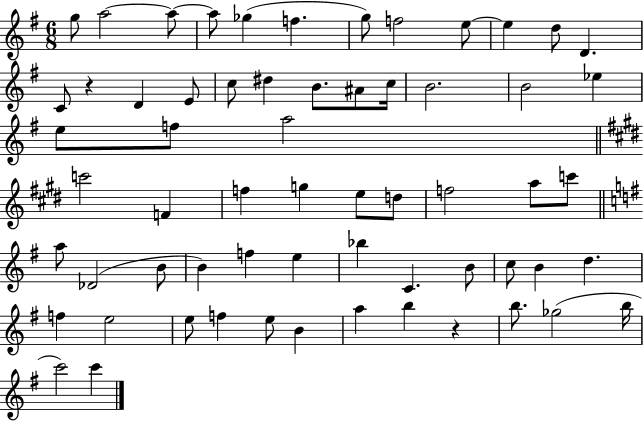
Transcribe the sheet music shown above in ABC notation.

X:1
T:
M:6/8
L:1/8
K:G
g a4- a- | a (_g2 =f3 | g) =f4 e- | e2 d D3 |
C z2 D2 E | c ^d2 B3/2 ^A c/2 | B6 | B4 _e2 |
e =f a4 ||
K:E
=c'4 =F2 | =f2 =g2 e =d | =f4 a =c' ||
K:G
a (_D4 B | B2) =f2 e2 | _b2 C3 =B | c B2 d3 |
=f2 e4 | e =f2 e B2 | a2 b2 z2 | b3/2 (_g4 b/2 |
c'4) c'2 |]